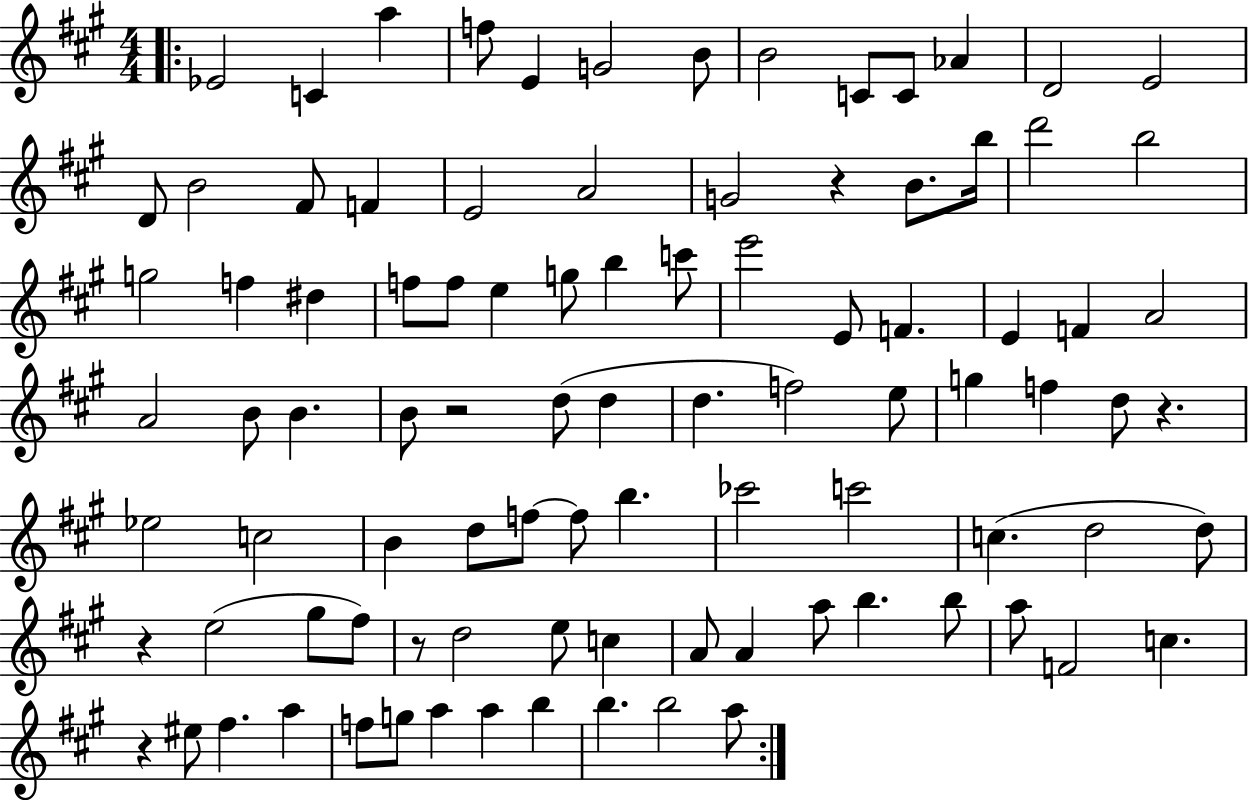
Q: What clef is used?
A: treble